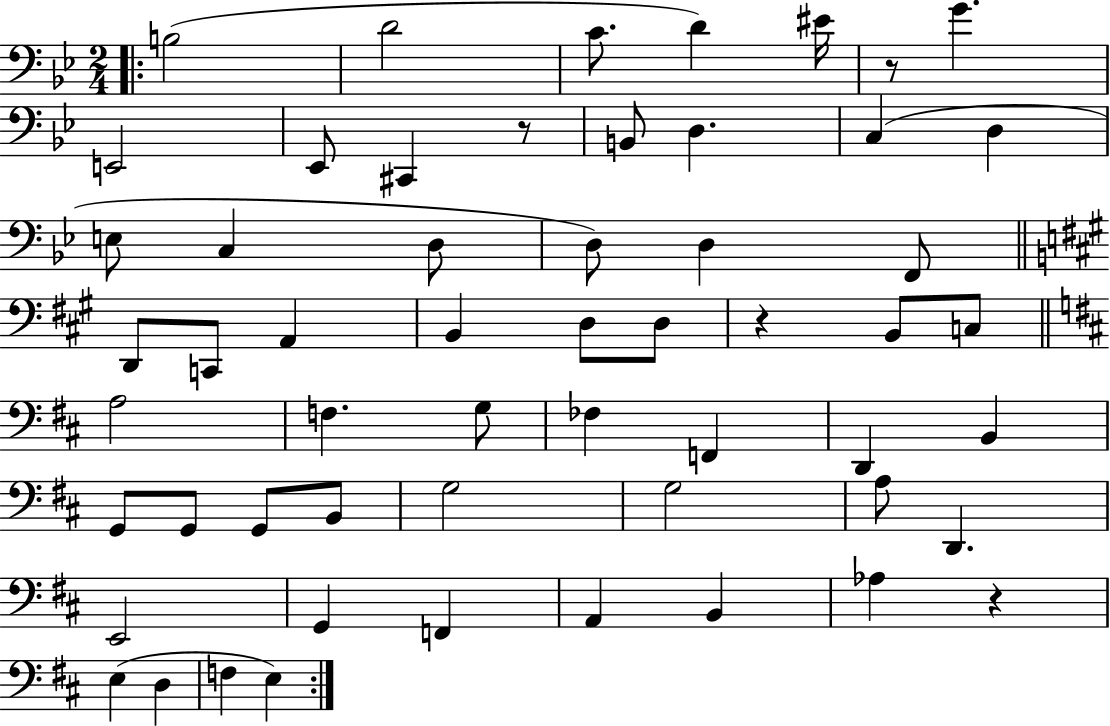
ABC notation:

X:1
T:
M:2/4
L:1/8
K:Bb clef=bass
|: (=B,4 | D4 | C3/2 D2) ^E/2 | z G3 |
=E,,4 | E,, ^C,,2 z | =B,, D,3 | (C,2 D,2 |
=E, C,2 D, | D,) D,2 F,, ||
K:A clef=bass
D,, =C,, A,,2 | B,,2 D, D, | z2 B,, =C, ||
K:Bm clef=bass
A,4 | =F,3 G, | _F,2 =F,,2 | D,,2 B,,2 |
G,, G,, G,, B,, | G,4 | G,4 | A, D,,3 |
E,,4 | G,,2 =F,,2 | A,,2 B,,2 | _A,2 z2 |
(E,2 D,2 | =F,2 E,2) :|